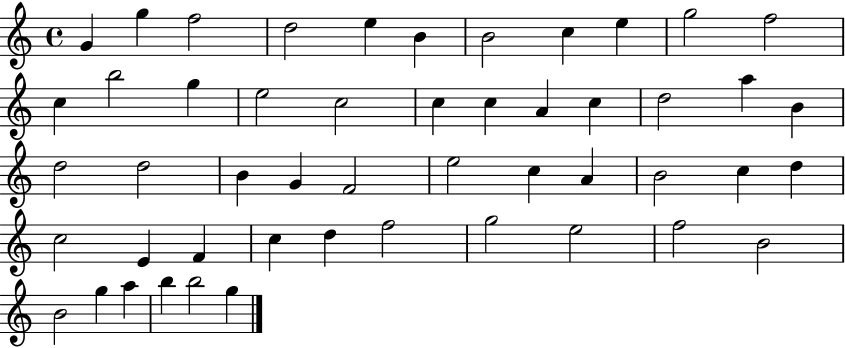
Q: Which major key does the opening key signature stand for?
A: C major